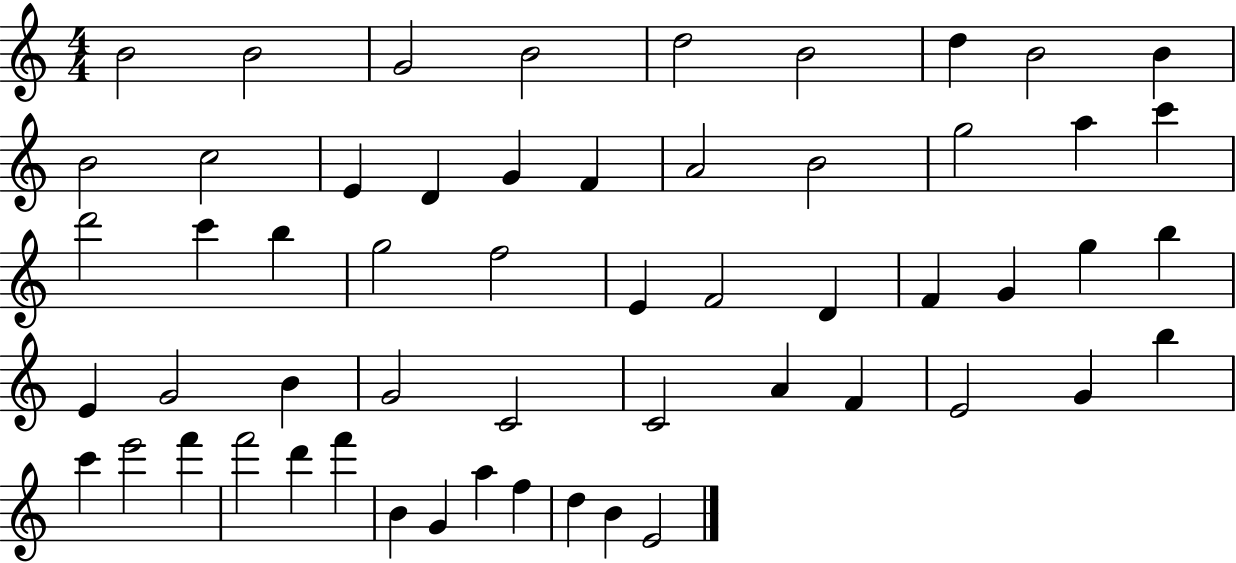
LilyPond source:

{
  \clef treble
  \numericTimeSignature
  \time 4/4
  \key c \major
  b'2 b'2 | g'2 b'2 | d''2 b'2 | d''4 b'2 b'4 | \break b'2 c''2 | e'4 d'4 g'4 f'4 | a'2 b'2 | g''2 a''4 c'''4 | \break d'''2 c'''4 b''4 | g''2 f''2 | e'4 f'2 d'4 | f'4 g'4 g''4 b''4 | \break e'4 g'2 b'4 | g'2 c'2 | c'2 a'4 f'4 | e'2 g'4 b''4 | \break c'''4 e'''2 f'''4 | f'''2 d'''4 f'''4 | b'4 g'4 a''4 f''4 | d''4 b'4 e'2 | \break \bar "|."
}